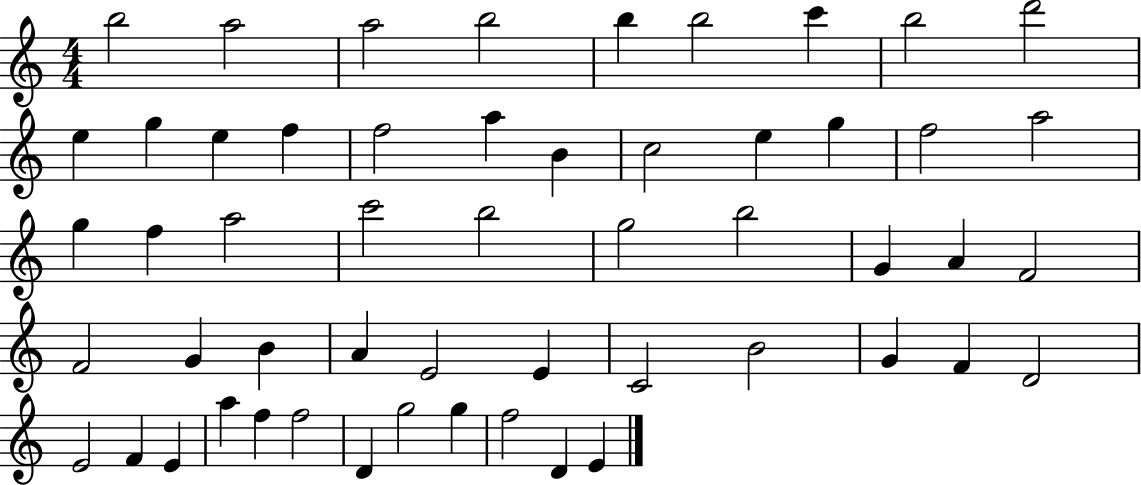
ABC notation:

X:1
T:
M:4/4
L:1/8
K:C
b4 a4 | a4 b4 | b2 b4 c'2 | b4 d'4 |
e2 g2 e2 f2 | f4 a2 B2 | c4 e2 g2 | f4 a4 |
g2 f2 a4 | c'4 b4 | g4 b4 | G2 A2 F4 |
F4 G2 B2 | A2 E4 E2 | C4 B4 | G2 F2 D4 |
E4 F2 E2 | a2 f2 f4 | D2 g4 g2 | f4 D2 E2 |]